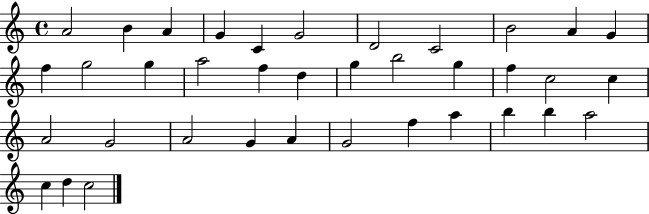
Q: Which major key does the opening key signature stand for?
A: C major